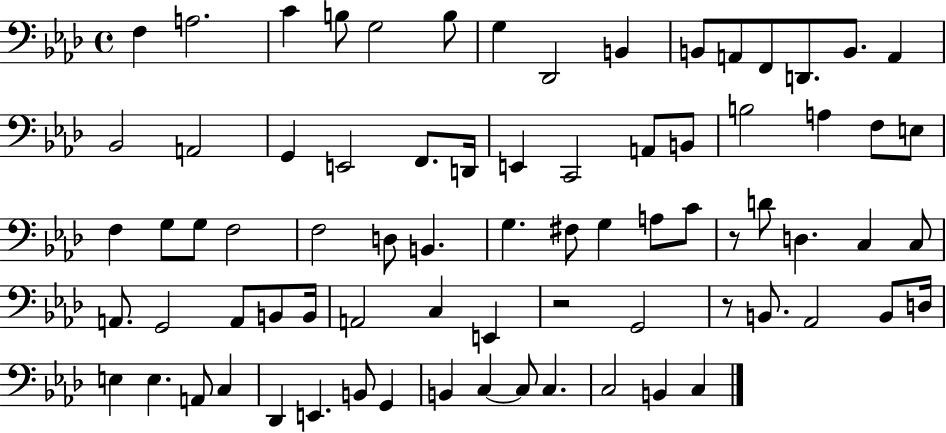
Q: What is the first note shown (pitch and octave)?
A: F3